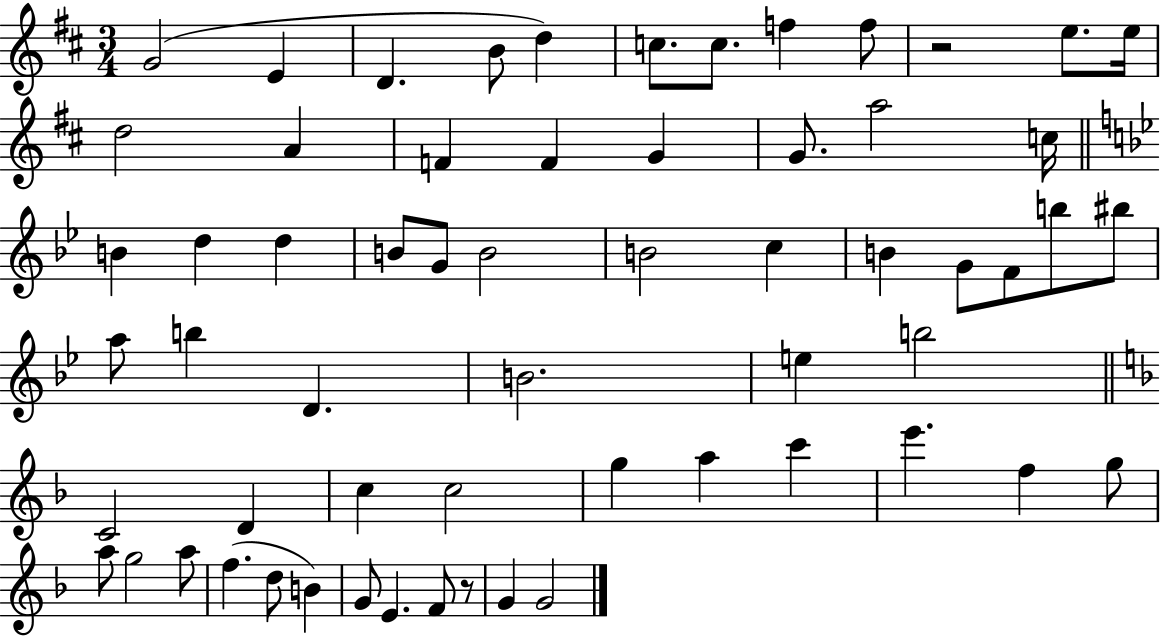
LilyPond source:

{
  \clef treble
  \numericTimeSignature
  \time 3/4
  \key d \major
  g'2( e'4 | d'4. b'8 d''4) | c''8. c''8. f''4 f''8 | r2 e''8. e''16 | \break d''2 a'4 | f'4 f'4 g'4 | g'8. a''2 c''16 | \bar "||" \break \key bes \major b'4 d''4 d''4 | b'8 g'8 b'2 | b'2 c''4 | b'4 g'8 f'8 b''8 bis''8 | \break a''8 b''4 d'4. | b'2. | e''4 b''2 | \bar "||" \break \key f \major c'2 d'4 | c''4 c''2 | g''4 a''4 c'''4 | e'''4. f''4 g''8 | \break a''8 g''2 a''8 | f''4.( d''8 b'4) | g'8 e'4. f'8 r8 | g'4 g'2 | \break \bar "|."
}